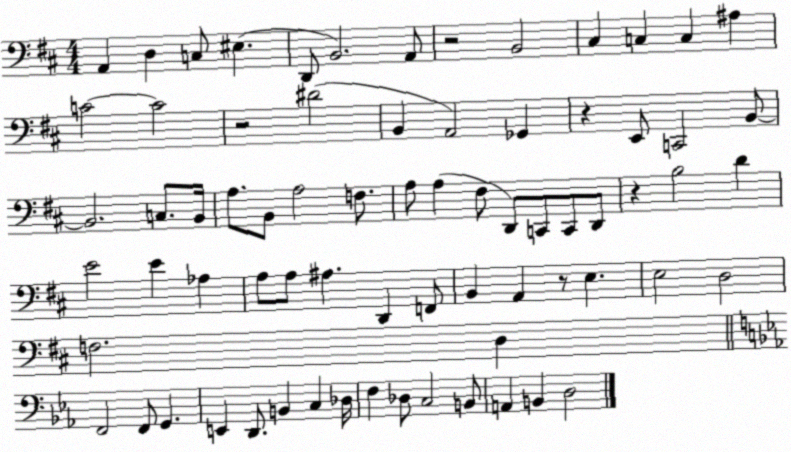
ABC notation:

X:1
T:
M:4/4
L:1/8
K:D clef=bass
A,,2 D,2 =C, (^E,3 | D,, B,,6) A,, | z4 B,,4 | C,2 =C,2 =C,2 ^A,2 |
=C4- =C4 | z4 (^D4 | B,,2 A,,4) _G,,2 | z2 E,, =C,,4 B,,- |
B,,6 =C,3/2 B,,/2 | A,3/2 B,, A,4 =F,3/2 | A, (A,2 F, D,,) =C,, =C,, D,, | z2 B,4 D2 |
E4 E2 _A,2 | A, A, ^A,3 D,,2 =F,, | B,,2 A,,2 z E,3 | E,4 D,4 |
=F,6 D,2 ||
K:Eb clef=bass
F,,4 F,, G,,3 | =E,,2 D,,3/2 =B,,2 C,2 _D,/2 | F,2 _D, C,4 =B,, | =A,,2 =B,,2 D,4 |]